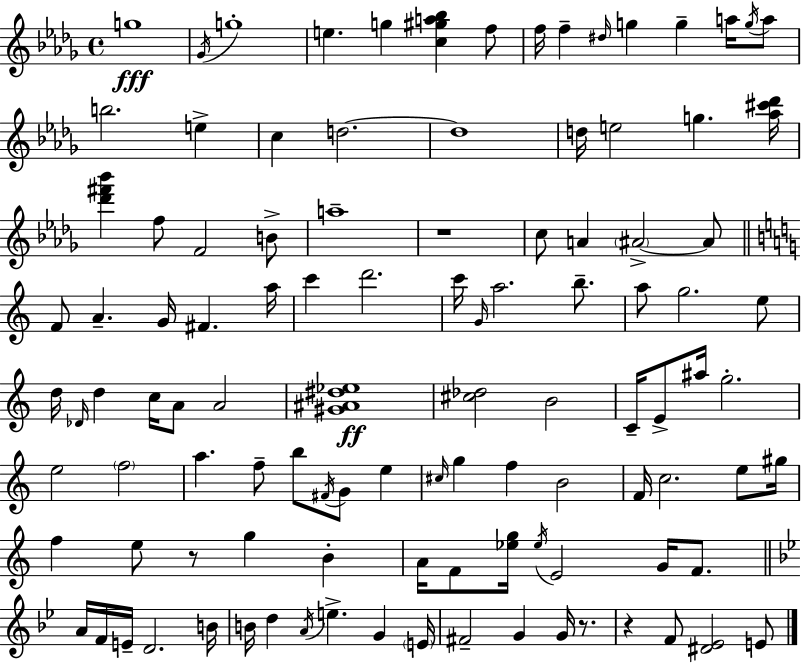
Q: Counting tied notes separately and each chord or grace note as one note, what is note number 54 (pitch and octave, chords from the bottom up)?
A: [G#4,A#4,D#5,Eb5]